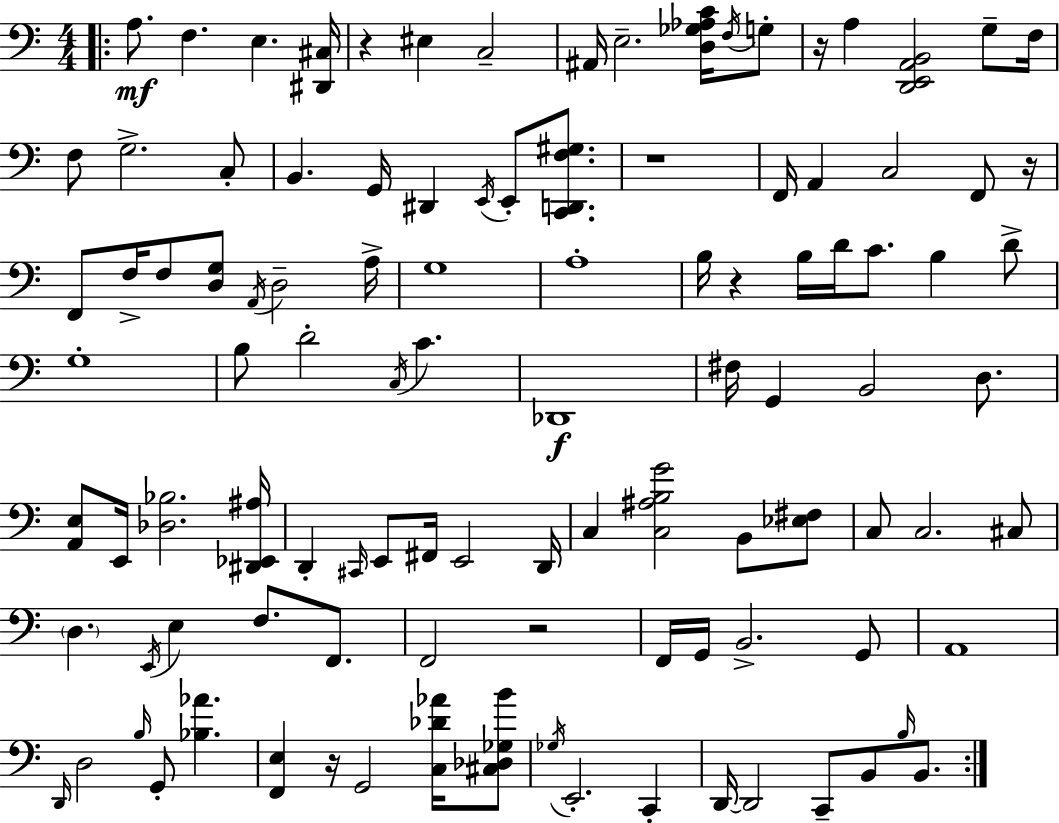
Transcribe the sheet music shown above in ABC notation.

X:1
T:
M:4/4
L:1/8
K:Am clef=bass
|: !mf!A,3/2 F,3 E,3 [^D,,^C,]/2 | z2 ^E,2 !tenuto!C,4 | ^A,,/2 !tenuto!E,6 [D,_G,_A,C]/2 {/F,/2} .=G, | z/2 A,2 [D,,E,,A,,B,,]4 !tenuto!G, F,/2 |
F, !accent!G,6 .C, | B,,3 G,,/2 ^D,,2 {/E,,/2} .E,, [C,,=D,,F,^G,]3/2 | z8 | F,,/2 A,,2 C,4 F,, z/2 |
F,, !accent!F,/2 F, [D,G,] {/A,,/2} !tenuto!D,4 !accent!A,/2 | G,8 | .A,8 | B,/2 z2 B,/2 D/2 C3/2 B,2 !accent!D |
.G,8 | B, .D4 {/C,/2} C3 | !f!_D,,8 | ^F,/2 G,,2 B,,4 D,3/2 |
[A,,E,] E,,/2 [_D,_B,]6 [^D,,_E,,^A,]/2 | .D,,2 {^C,,/2} E,, ^F,,/2 E,,4 D,,/2 | C,2 [C,^A,B,G]4 B,, [_E,^F,] | C, C,6 ^C, |
D,3 {/E,,/2} E,2 F,3/2 F,,3/2 | F,,4 z4 | F,,/2 G,,/2 !accent!B,,6 G,, | A,,8 |
{D,,/2} D,4 {B,/2} .G,, [_B,_A]3 | [F,,E,]2 z/2 G,,4 [C,_D_A]/2 [^C,_D,_G,B] | {/_G,/2} .E,,6 .C,,2 | D,,/2- D,,4 !tenuto!C,, B,, {B,/2} B,,3/2 :|